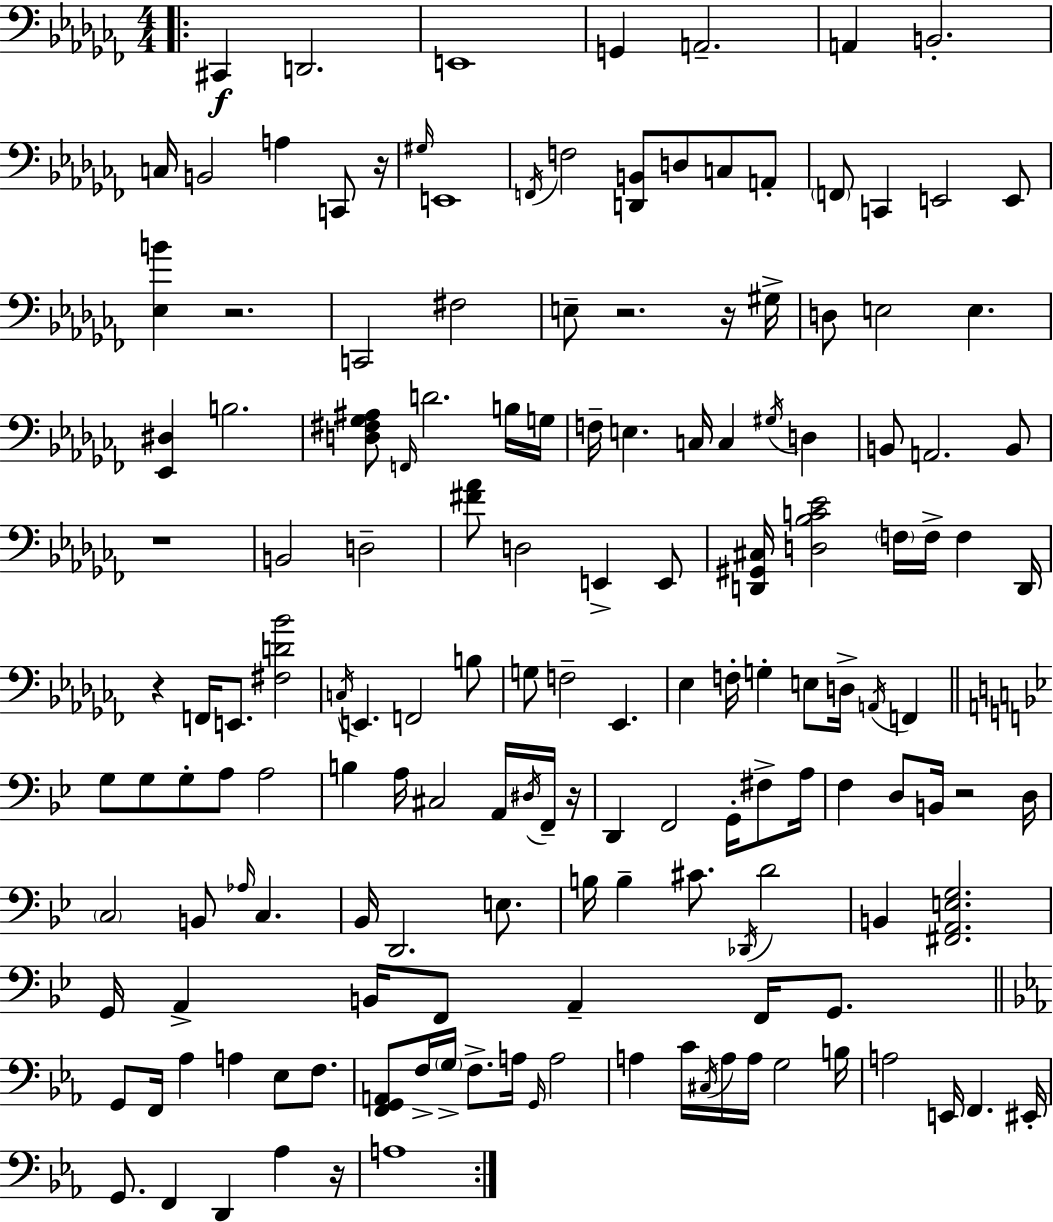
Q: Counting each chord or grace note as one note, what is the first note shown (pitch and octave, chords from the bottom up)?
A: C#2